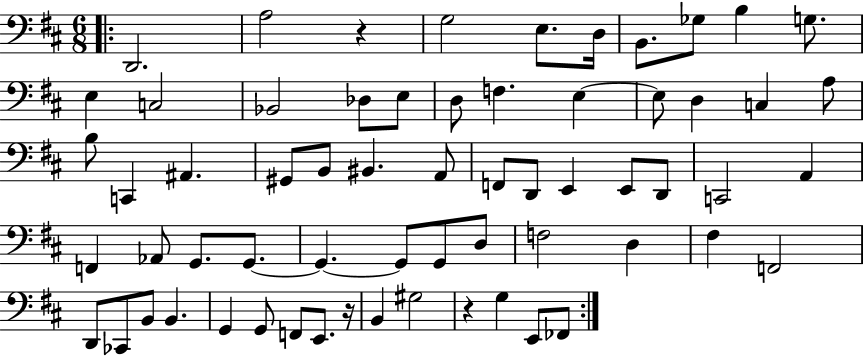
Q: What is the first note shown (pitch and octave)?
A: D2